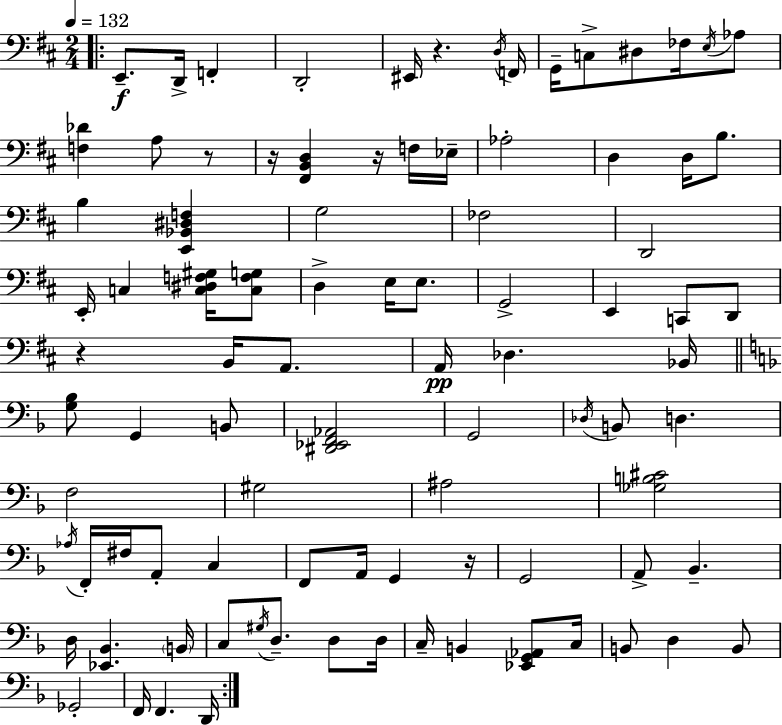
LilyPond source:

{
  \clef bass
  \numericTimeSignature
  \time 2/4
  \key d \major
  \tempo 4 = 132
  \repeat volta 2 { \bar ".|:" e,8.--\f d,16-> f,4-. | d,2-. | eis,16 r4. \acciaccatura { d16 } f,16 | g,16-- c8-> dis8 fes16 \acciaccatura { e16 } aes8 | \break <f des'>4 a8 r8 | r16 <fis, b, d>4 r16 f16 ees16-- | aes2-. | d4 d16 b8. | \break b4 <e, bes, dis f>4 | g2 | fes2 | d,2 | \break e,16-. c4 <c dis f gis>16 <c f g>8 | d4-> e16 e8. | g,2-> | e,4 c,8 d,8 | \break r4 b,16 a,8. | a,16\pp des4. bes,16 | \bar "||" \break \key d \minor <g bes>8 g,4 b,8 | <dis, ees, f, aes,>2 | g,2 | \acciaccatura { des16 } b,8 d4. | \break f2 | gis2 | ais2 | <ges b cis'>2 | \break \acciaccatura { aes16 } f,16-. fis16 a,8-. c4 | f,8 a,16 g,4 r16 | g,2 | a,8-> bes,4.-- | \break d16 <ees, bes,>4. \parenthesize b,16 | c8 \acciaccatura { gis16 } d8.-- d8 d16 | c16-- b,4 <ees, g, aes,>8 c16 | b,8 d4 b,8 | \break ges,2-. | f,16 f,4. d,16 | }
}